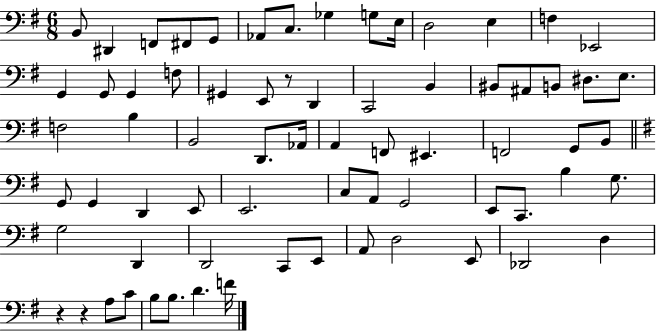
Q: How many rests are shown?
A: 3